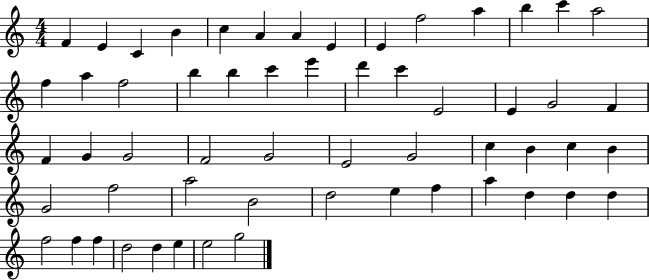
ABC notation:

X:1
T:
M:4/4
L:1/8
K:C
F2 E2 C2 B2 | c2 A2 A2 E2 | E2 f4 a2 | b2 c'2 a4 |
f2 a2 f4 | b2 b2 c'2 e'2 | d'2 c'2 E4 | E2 G4 F2 |
F2 G2 G4 | F4 G4 | E4 G4 | c2 B2 c2 B2 |
G4 f4 | a4 B4 | d4 e2 f2 | a2 d2 d2 d2 |
f4 f2 f2 | d4 d2 e2 | e4 g4 |]